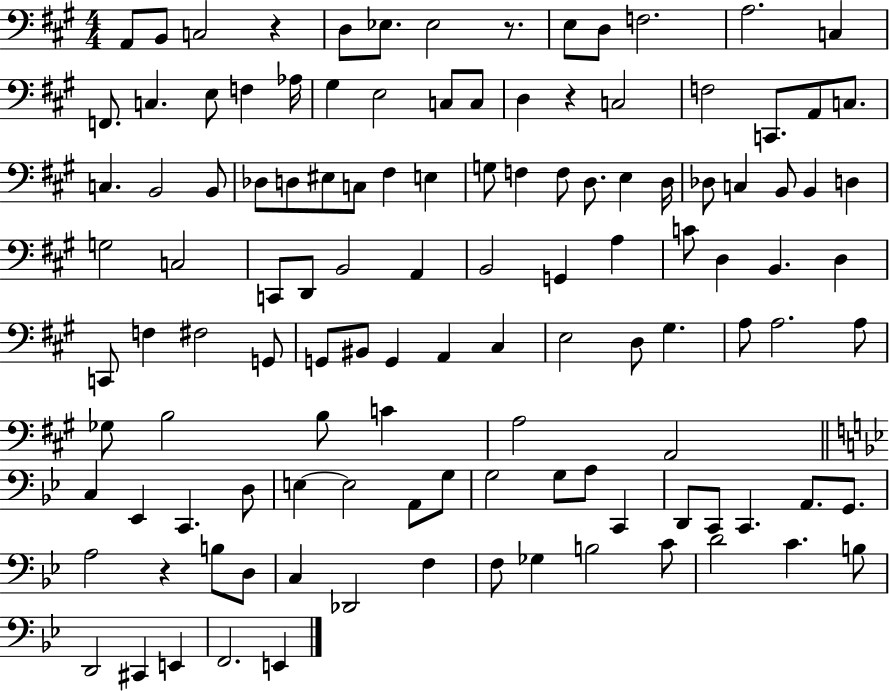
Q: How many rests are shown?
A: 4